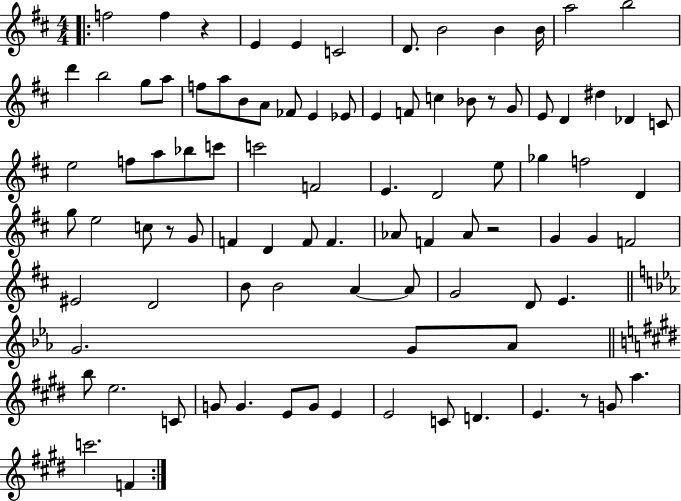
X:1
T:
M:4/4
L:1/8
K:D
|: =f4 =f2 z2 | E2 E2 =C4 | D3/2 B4 B2 B/2 | a4 b4 |
d'2 b4 g a | =f a B A _F E2 _E | E2 =F =c2 _B z G | E D2 ^d2 _D2 =C |
e4 =f a _b =c' | =c'4 =F4 | E3 D4 e | _g2 =f4 D2 |
g e4 =c z G | =F2 D2 =F =F3 | _A =F2 _A z4 | G2 G2 =F4 |
^E4 D4 | B B4 A2- A | G4 D E3 ||
K:Eb
G6 G A ||
K:E
b e6 =C | =G =G3 E =G E2 | E4 =C =D3 | E3 z =G a3 |
=c'6 =F2 :|